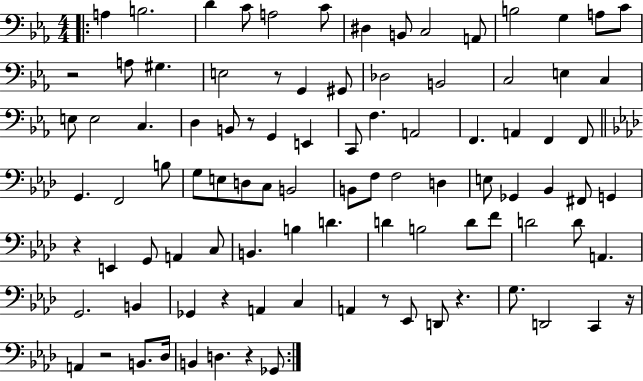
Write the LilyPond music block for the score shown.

{
  \clef bass
  \numericTimeSignature
  \time 4/4
  \key ees \major
  \repeat volta 2 { \bar ".|:" a4 b2. | d'4 c'8 a2 c'8 | dis4 b,8 c2 a,8 | b2 g4 a8 c'8 | \break r2 a8 gis4. | e2 r8 g,4 gis,8 | des2 b,2 | c2 e4 c4 | \break e8 e2 c4. | d4 b,8 r8 g,4 e,4 | c,8 f4. a,2 | f,4. a,4 f,4 f,8 | \break \bar "||" \break \key aes \major g,4. f,2 b8 | g8 e8 d8 c8 b,2 | b,8 f8 f2 d4 | e8 ges,4 bes,4 fis,8 g,4 | \break r4 e,4 g,8 a,4 c8 | b,4. b4 d'4. | d'4 b2 d'8 f'8 | d'2 d'8 a,4. | \break g,2. b,4 | ges,4 r4 a,4 c4 | a,4 r8 ees,8 d,8 r4. | g8. d,2 c,4 r16 | \break a,4 r2 b,8. des16 | b,4 d4. r4 ges,8 | }
}